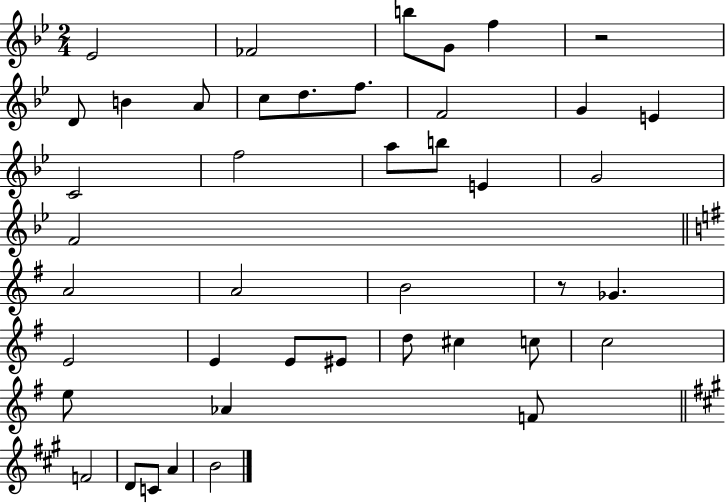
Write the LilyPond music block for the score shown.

{
  \clef treble
  \numericTimeSignature
  \time 2/4
  \key bes \major
  ees'2 | fes'2 | b''8 g'8 f''4 | r2 | \break d'8 b'4 a'8 | c''8 d''8. f''8. | f'2 | g'4 e'4 | \break c'2 | f''2 | a''8 b''8 e'4 | g'2 | \break f'2 | \bar "||" \break \key g \major a'2 | a'2 | b'2 | r8 ges'4. | \break e'2 | e'4 e'8 eis'8 | d''8 cis''4 c''8 | c''2 | \break e''8 aes'4 f'8 | \bar "||" \break \key a \major f'2 | d'8 c'8 a'4 | b'2 | \bar "|."
}